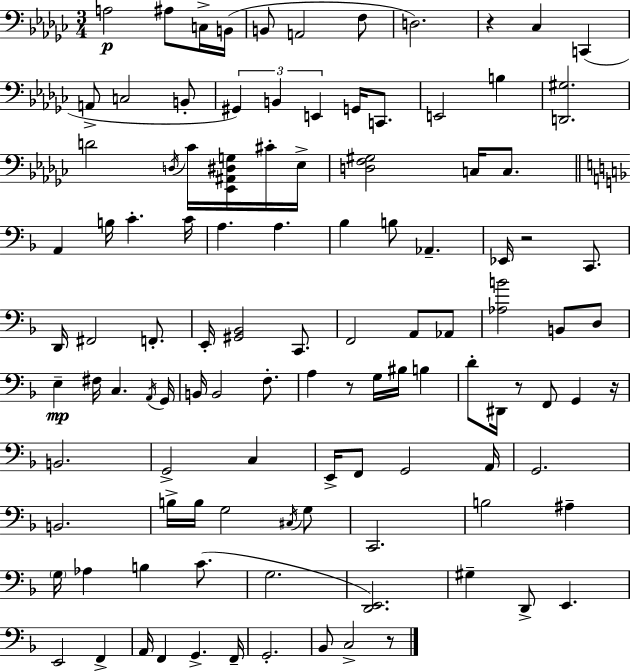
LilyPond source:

{
  \clef bass
  \numericTimeSignature
  \time 3/4
  \key ees \minor
  a2\p ais8 c16-> b,16( | b,8 a,2 f8 | d2.) | r4 ces4 c,4( | \break a,8-> c2 b,8-. | \tuplet 3/2 { gis,4) b,4 e,4 } g,16 c,8. | e,2 b4 | <d, gis>2. | \break d'2 \acciaccatura { d16 } ces'16 <ees, ais, dis g>16 cis'16-. ees16-> | <d f gis>2 c16 c8. | \bar "||" \break \key f \major a,4 b16 c'4.-. c'16 | a4. a4. | bes4 b8 aes,4.-- | ees,16 r2 c,8. | \break d,16 fis,2 f,8.-. | e,16-. <gis, bes,>2 c,8. | f,2 a,8 aes,8 | <aes b'>2 b,8 d8 | \break e4--\mp fis16 c4. \acciaccatura { a,16 } g,16 | b,16 b,2 f8.-. | a4 r8 g16 bis16 b4 | d'8-. dis,16 r8 f,8 g,4 r16 | \break b,2. | g,2-> c4 | e,16-> f,8 g,2 a,16 | g,2. | \break b,2. | b16-> b16 g2 \acciaccatura { cis16 } g8 | c,2. | b2 ais4-- | \break \parenthesize g16 aes4 b4 c'8.( | g2. | <d, e,>2.) | gis4-- d,8-> e,4. | \break e,2 f,4-> | a,16 f,4 g,4.-> f,16-- | g,2.-. | bes,8 c2-> r8 | \break \bar "|."
}